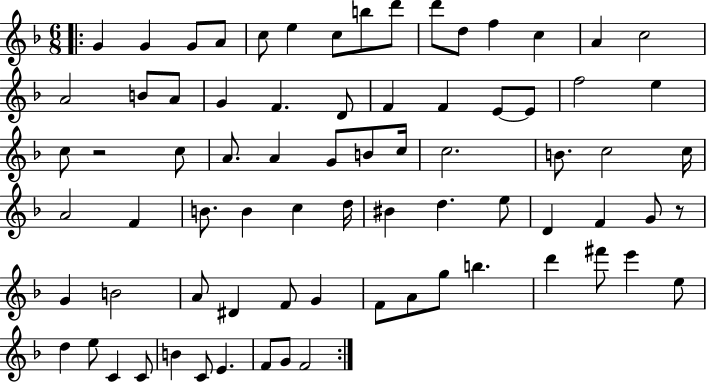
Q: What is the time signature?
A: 6/8